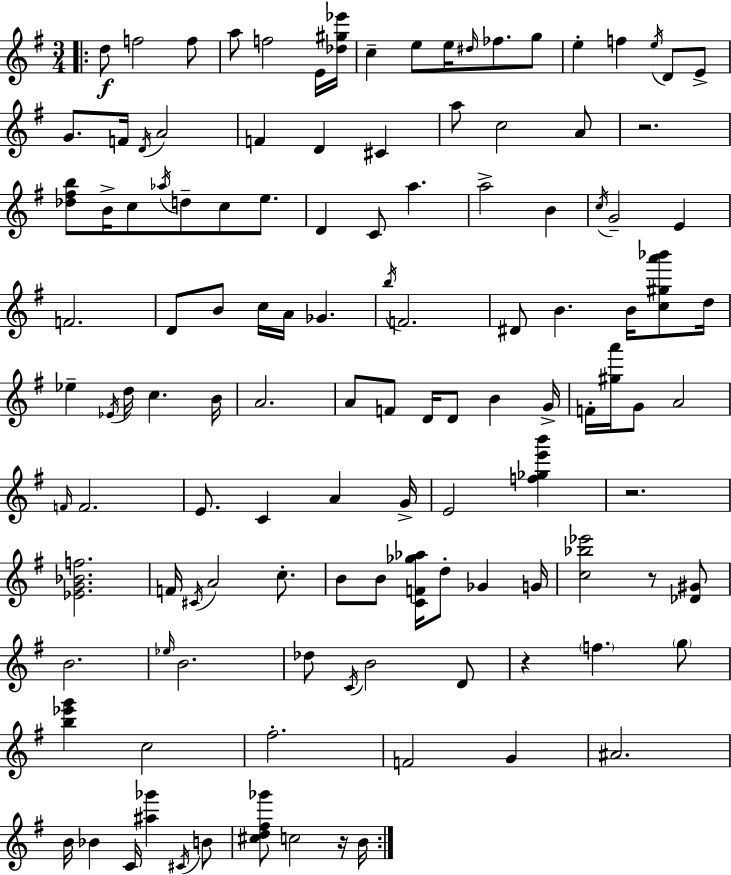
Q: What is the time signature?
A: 3/4